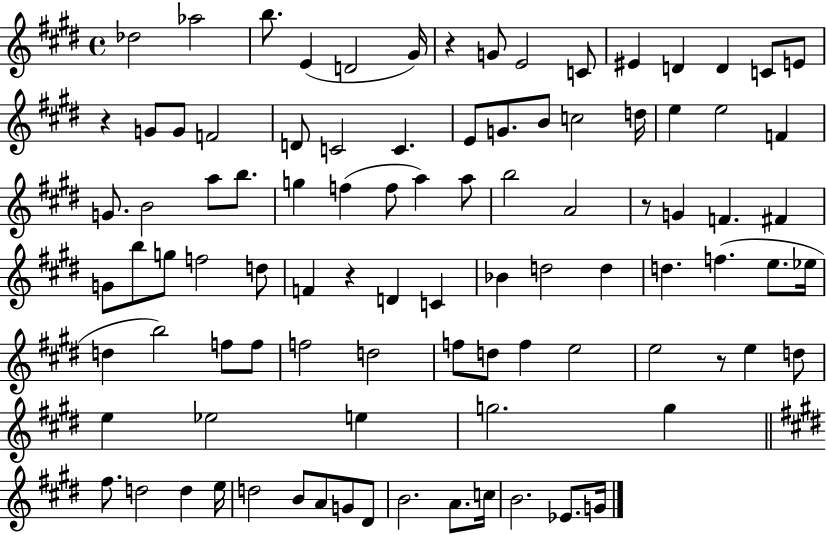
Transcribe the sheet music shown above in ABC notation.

X:1
T:
M:C
L:1/8
K:E
_d4 _a4 | b3/2 (E2 =D4 G/2) | z2 =G E4 =C | ^E2 =D2 =D2 =C =E |
z2 =G =G =F4 | =D =C4 =C3 | E =G3/2 B =c4 =d/2 | e2 e4 =F2 |
=G3/2 B4 a b3/2 | =g2 (=f2 =f a2) a | b4 A4 | z =G2 =F3 ^F2 |
=G b =g =f4 =d | =F2 z2 =D2 =C2 | _B2 =d4 =d2 | =d3 (=f3 e3/2 _e/2 |
=d2 b4) =f =f | =f4 =d4 | =f =d =f2 e4 | e4 z e2 =d |
e2 _e4 =e2 | =g6 =g2 ||
K:E
f3/2 =d4 =d2 e/2 | =d4 B A =G ^D | B6 A3/2 =c/2 | B6 _E3/2 =G/2 |]